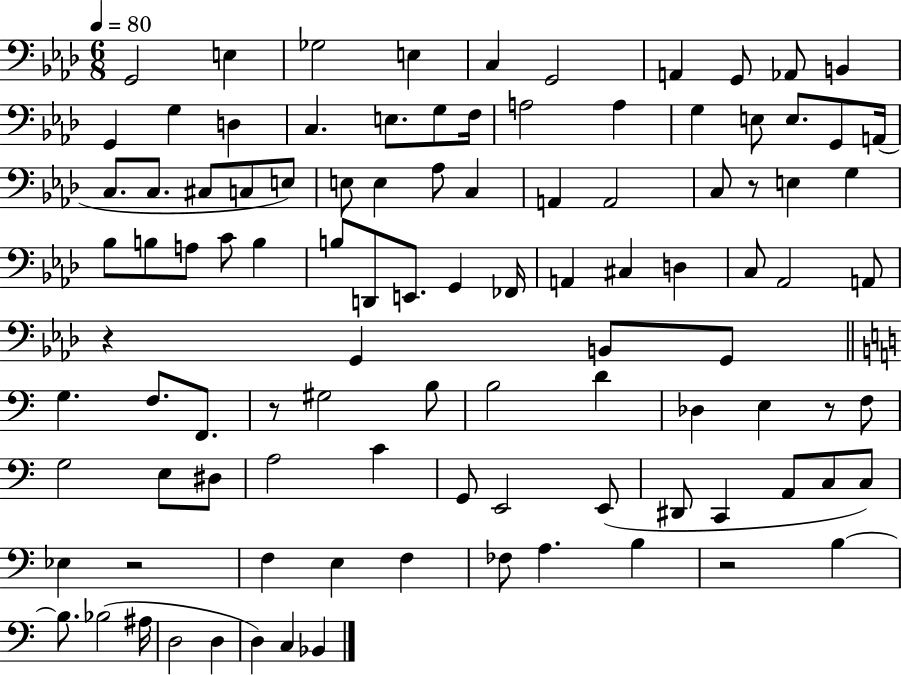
{
  \clef bass
  \numericTimeSignature
  \time 6/8
  \key aes \major
  \tempo 4 = 80
  g,2 e4 | ges2 e4 | c4 g,2 | a,4 g,8 aes,8 b,4 | \break g,4 g4 d4 | c4. e8. g8 f16 | a2 a4 | g4 e8 e8. g,8 a,16( | \break c8. c8. cis8 c8 e8) | e8 e4 aes8 c4 | a,4 a,2 | c8 r8 e4 g4 | \break bes8 b8 a8 c'8 b4 | b8 d,8 e,8. g,4 fes,16 | a,4 cis4 d4 | c8 aes,2 a,8 | \break r4 g,4 b,8 g,8 | \bar "||" \break \key a \minor g4. f8. f,8. | r8 gis2 b8 | b2 d'4 | des4 e4 r8 f8 | \break g2 e8 dis8 | a2 c'4 | g,8 e,2 e,8( | dis,8 c,4 a,8 c8 c8) | \break ees4 r2 | f4 e4 f4 | fes8 a4. b4 | r2 b4~ | \break b8. bes2( ais16 | d2 d4 | d4) c4 bes,4 | \bar "|."
}